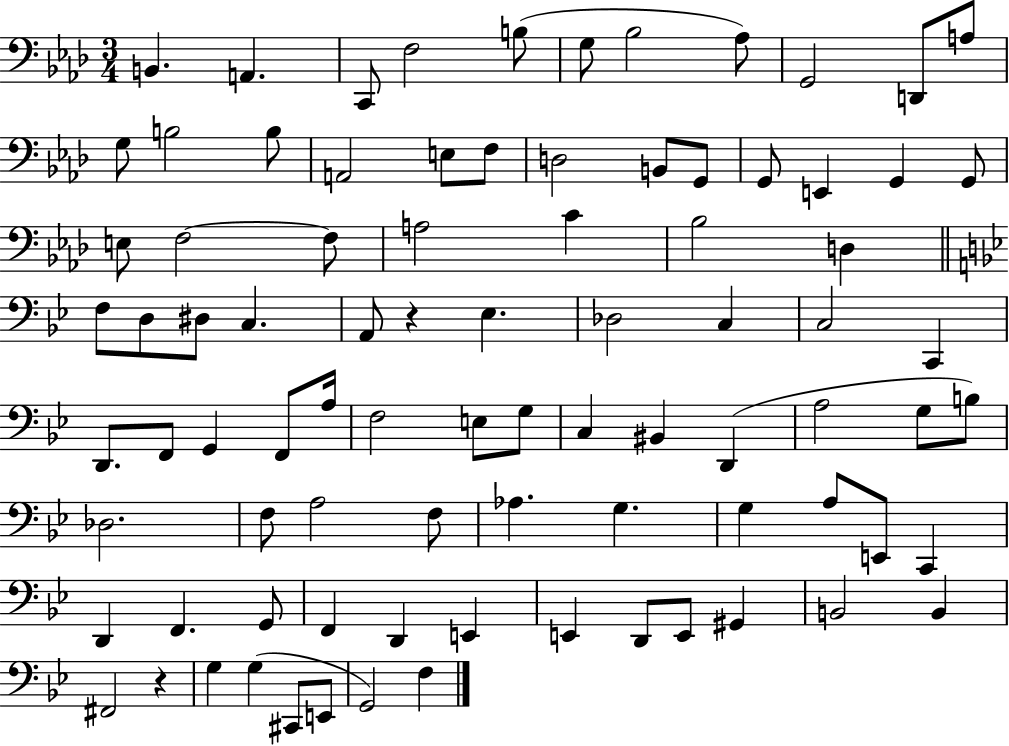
{
  \clef bass
  \numericTimeSignature
  \time 3/4
  \key aes \major
  b,4. a,4. | c,8 f2 b8( | g8 bes2 aes8) | g,2 d,8 a8 | \break g8 b2 b8 | a,2 e8 f8 | d2 b,8 g,8 | g,8 e,4 g,4 g,8 | \break e8 f2~ f8 | a2 c'4 | bes2 d4 | \bar "||" \break \key bes \major f8 d8 dis8 c4. | a,8 r4 ees4. | des2 c4 | c2 c,4 | \break d,8. f,8 g,4 f,8 a16 | f2 e8 g8 | c4 bis,4 d,4( | a2 g8 b8) | \break des2. | f8 a2 f8 | aes4. g4. | g4 a8 e,8 c,4 | \break d,4 f,4. g,8 | f,4 d,4 e,4 | e,4 d,8 e,8 gis,4 | b,2 b,4 | \break fis,2 r4 | g4 g4( cis,8 e,8 | g,2) f4 | \bar "|."
}